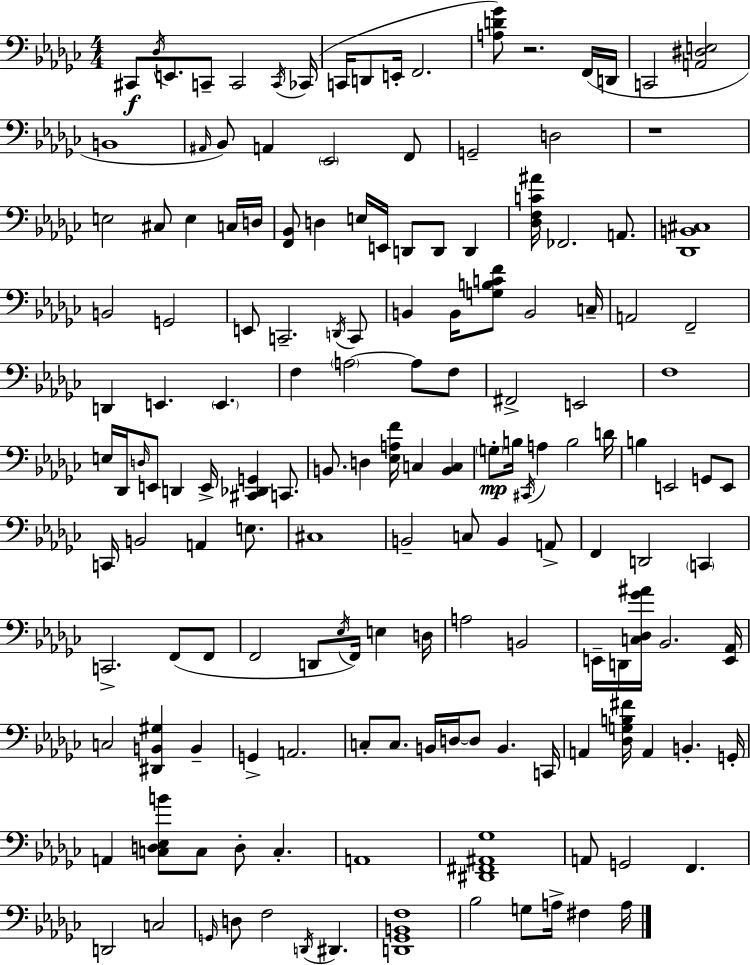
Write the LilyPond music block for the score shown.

{
  \clef bass
  \numericTimeSignature
  \time 4/4
  \key ees \minor
  cis,8\f \acciaccatura { des16 } e,8. c,8-- c,2 \acciaccatura { c,16 } ces,16( | c,16 d,8 e,16-. f,2. | <a d' ges'>8) r2. f,16( d,16 | c,2 <a, dis e>2 | \break b,1 | \grace { ais,16 }) bes,8 a,4 \parenthesize ees,2 f,8 | g,2-- d2 | r1 | \break e2 cis8 e4 c16 d16 | <f, bes,>8 d4 e16 e,16 d,8 d,8 d,4 | <des f c' ais'>16 fes,2. a,8. | <des, b, cis>1 | \break b,2 g,2 | e,8 c,2.-- \acciaccatura { d,16 } c,8 | b,4 b,16 <g b c' f'>8 b,2 c16-- | a,2 f,2-- | \break d,4 e,4. \parenthesize e,4. | f4 \parenthesize a2~ a8 f8 | fis,2-> e,2 | f1 | \break e16 des,16 \grace { d16 } e,8 d,4 e,16-> <cis, des, g,>4 c,8. | b,8. d4 <ees a f'>16 c4 <b, c>4 | \parenthesize g8-.\mp b16 \acciaccatura { cis,16 } a4 b2 d'16 | b4 e,2 g,8 e,8 | \break c,16 b,2 a,4 e8. | cis1 | b,2-- c8 b,4 a,8-> | f,4 d,2 \parenthesize c,4 | \break c,2.-> f,8( f,8 | f,2 d,8 \acciaccatura { ees16 }) f,16 e4 d16 | a2 b,2 | e,16-- d,16 <c des ges' ais'>16 bes,2. <e, aes,>16 | \break c2 <dis, b, gis>4 b,4-- | g,4-> a,2. | c8-. c8. b,16 d16~ d8 b,4. c,16 | a,4 <des g b fis'>16 a,4 b,4.-. g,16-. | \break a,4 <c d ees b'>8 c8 d8-. c4.-. | a,1 | <dis, fis, ais, ges>1 | a,8 g,2 f,4. | \break d,2 c2 | \grace { g,16 } d8 f2 \acciaccatura { d,16 } dis,4. | <d, ges, b, f>1 | bes2 g8 a16-> fis4 a16 | \break \bar "|."
}